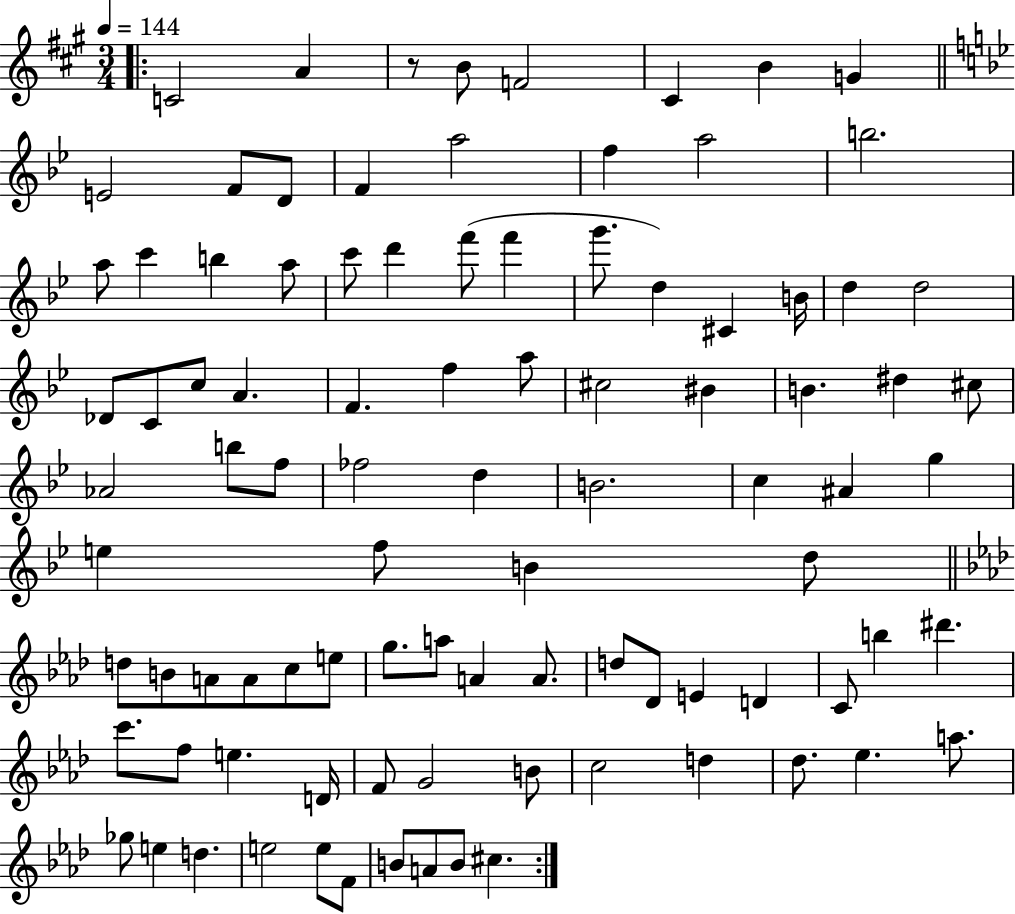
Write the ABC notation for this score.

X:1
T:
M:3/4
L:1/8
Q:1/4=144
K:A
|: =C4 A2 | z B =F4 | C2 B2 =G2 ||
K:Bb
=E4 F D | F2 a4 | f2 a4 | =b6 |
a c'2 =b2 a | c' d'2 (f' f'2 | g'3/2 d2) ^C2 =B/2 | d2 d4 |
_D C c A3 | F3 f2 a | ^c4 ^B2 | =B3 ^d2 ^c |
_A4 =b f | _f4 d2 | =B6 | c2 ^A2 g2 |
=e2 f =B2 d ||
K:Ab
=d =B =A =A c =e | g3/2 =a =A2 =A3/2 | =d _D =E2 =D2 | C =b2 ^d'3 |
c'3/2 f =e3 =D/2 | F G4 =B | c4 =d2 | d3/2 e3 =a3/2 |
_g =e2 =d3 | =e4 =e F | =B =A =B ^c3 :|